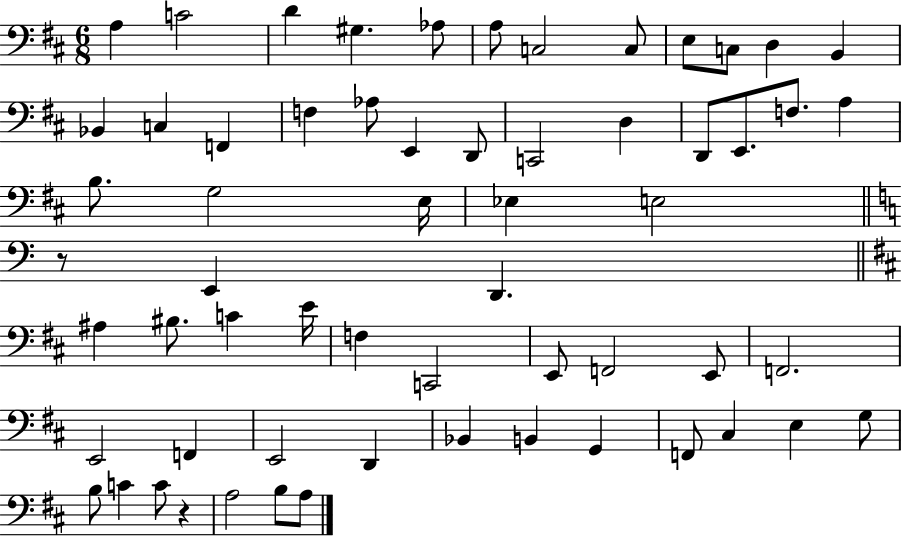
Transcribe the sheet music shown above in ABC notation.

X:1
T:
M:6/8
L:1/8
K:D clef=bass
A,2 =C4 | D2 ^G,3 _A, | A, =C,4 =C, | E, =C, D,2 B,,2 |
_B,,2 =C,2 =F,,2 | =F,2 _A, E,,2 D,, | =C,,4 D,2 | D,, E,,3/2 =F,3/2 A,2 |
B,3/2 G,4 E,/2 | _E,2 =E,4 ||
K:C clef=bass
z E,,2 D,,3 ||
K:D clef=bass
^A,2 ^B,3/2 =C2 E/2 | =F,2 =C,,4 | E,, =F,,4 E,, | =F,,6 |
E,,4 =F,,2 | E,,4 D,,2 | _B,,2 =B,,2 G,,2 | =F,, C,2 E,2 G, |
B, =C2 =C z2 | A,4 B, A, |]